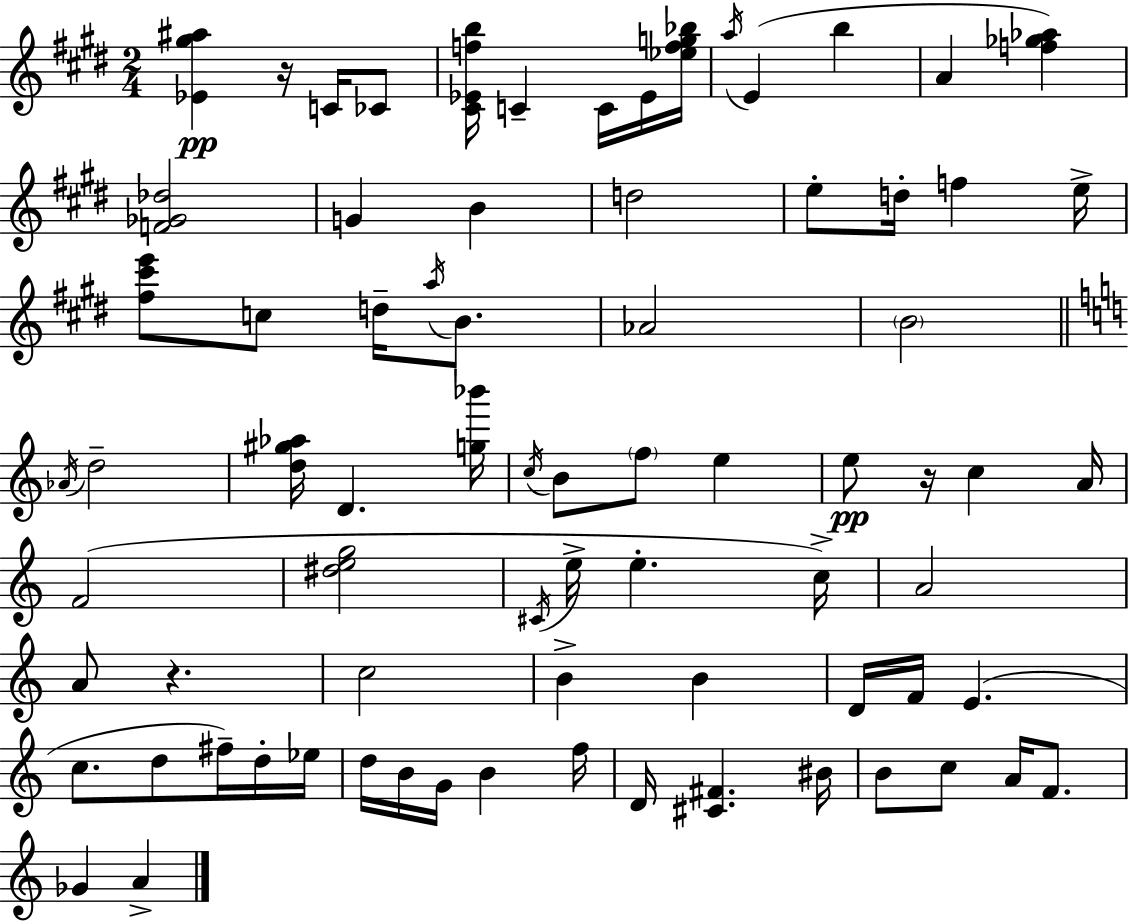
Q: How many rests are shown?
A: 3